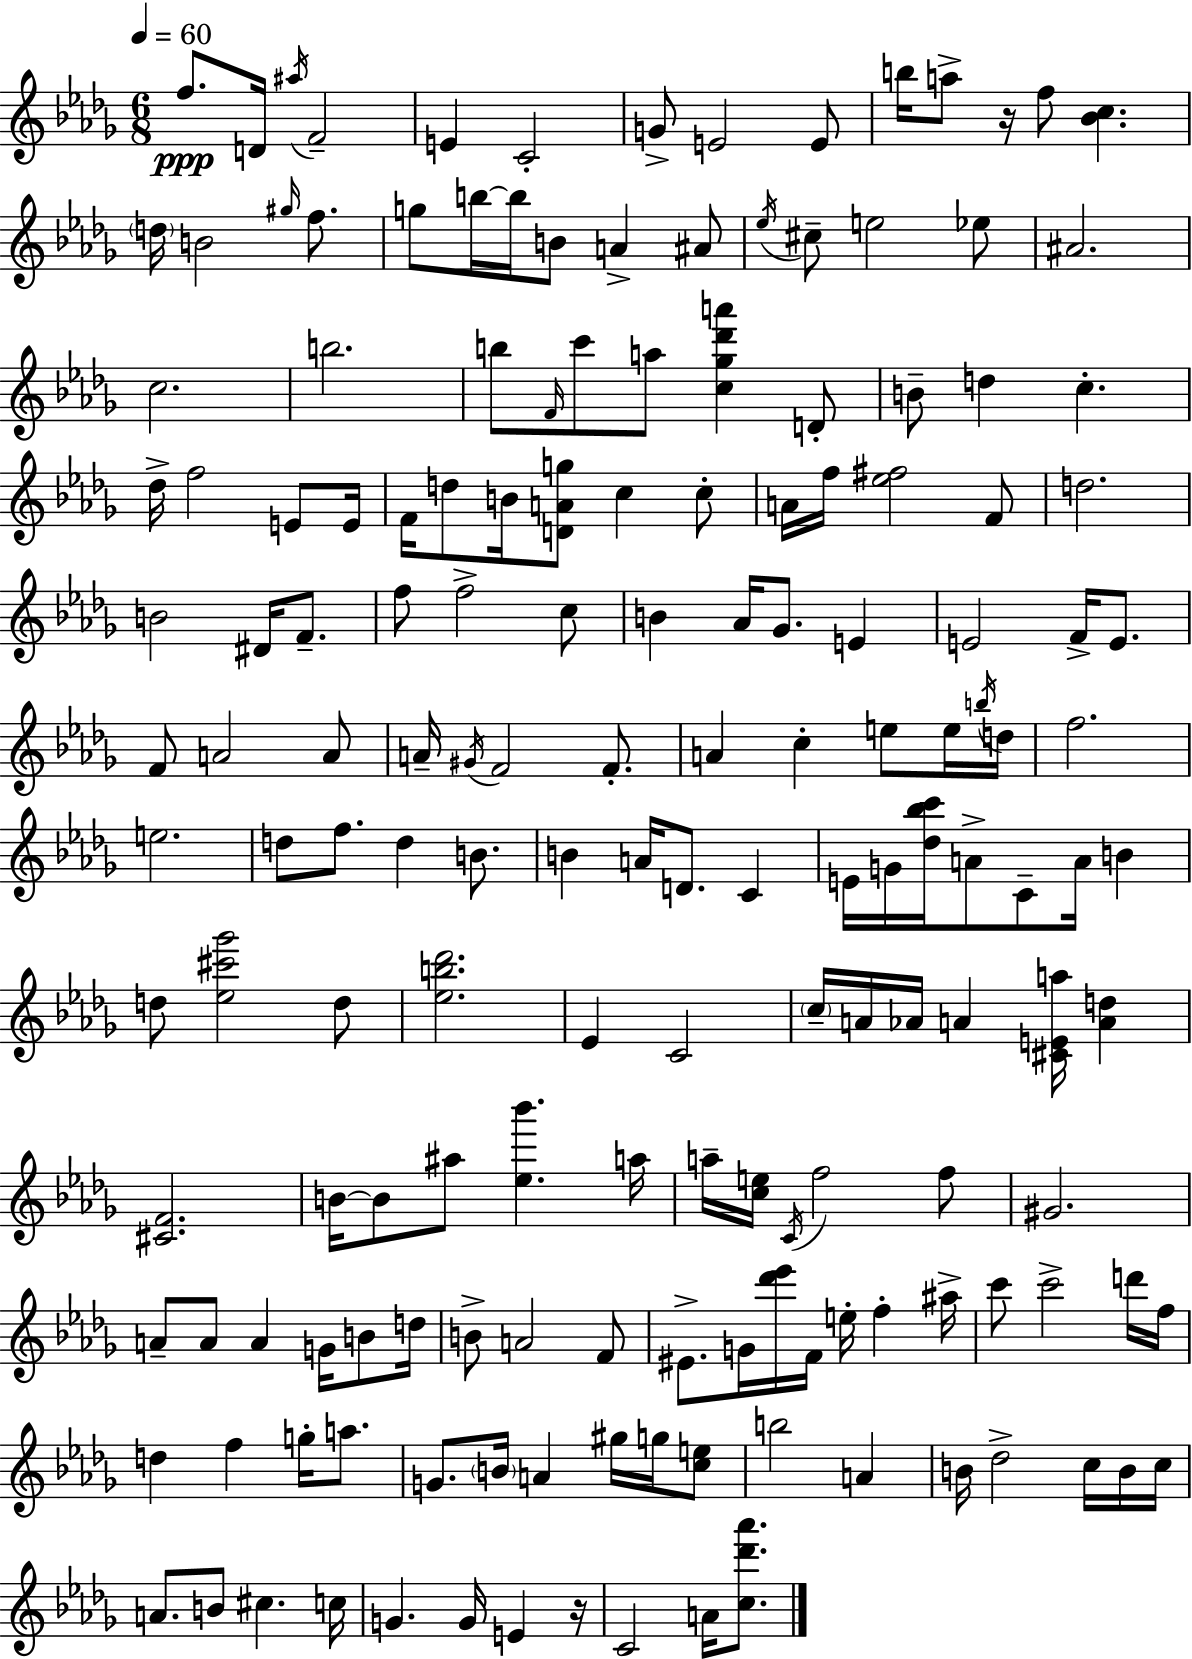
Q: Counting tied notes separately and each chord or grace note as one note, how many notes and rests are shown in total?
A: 170